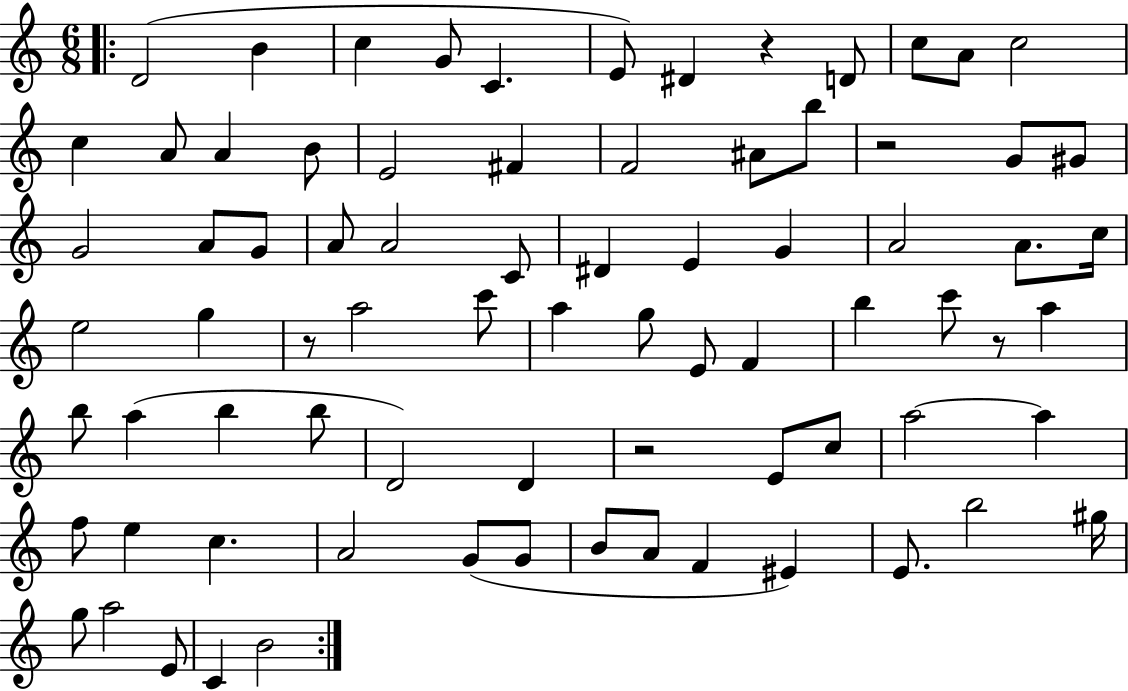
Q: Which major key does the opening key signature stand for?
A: C major